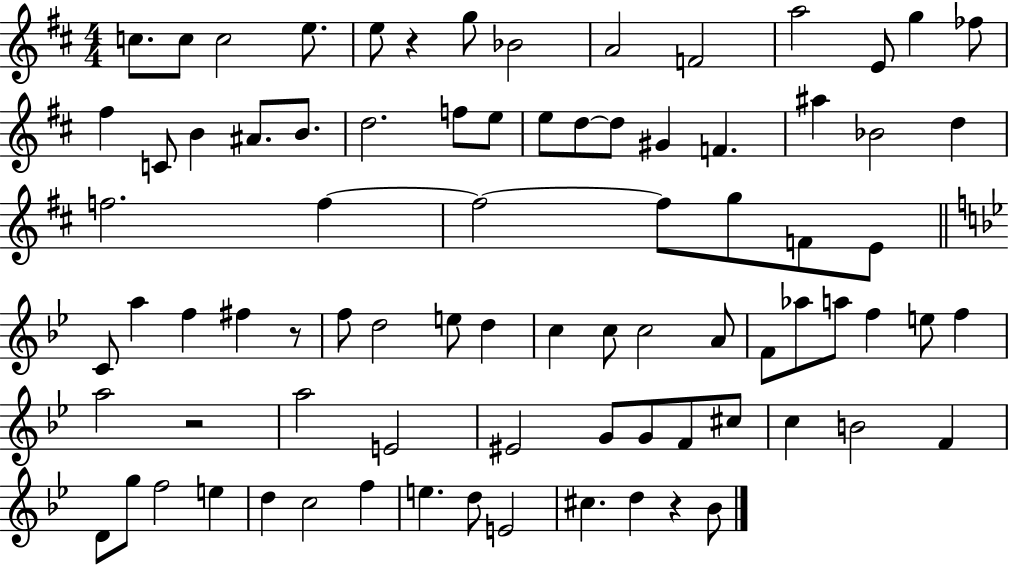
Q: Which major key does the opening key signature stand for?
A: D major